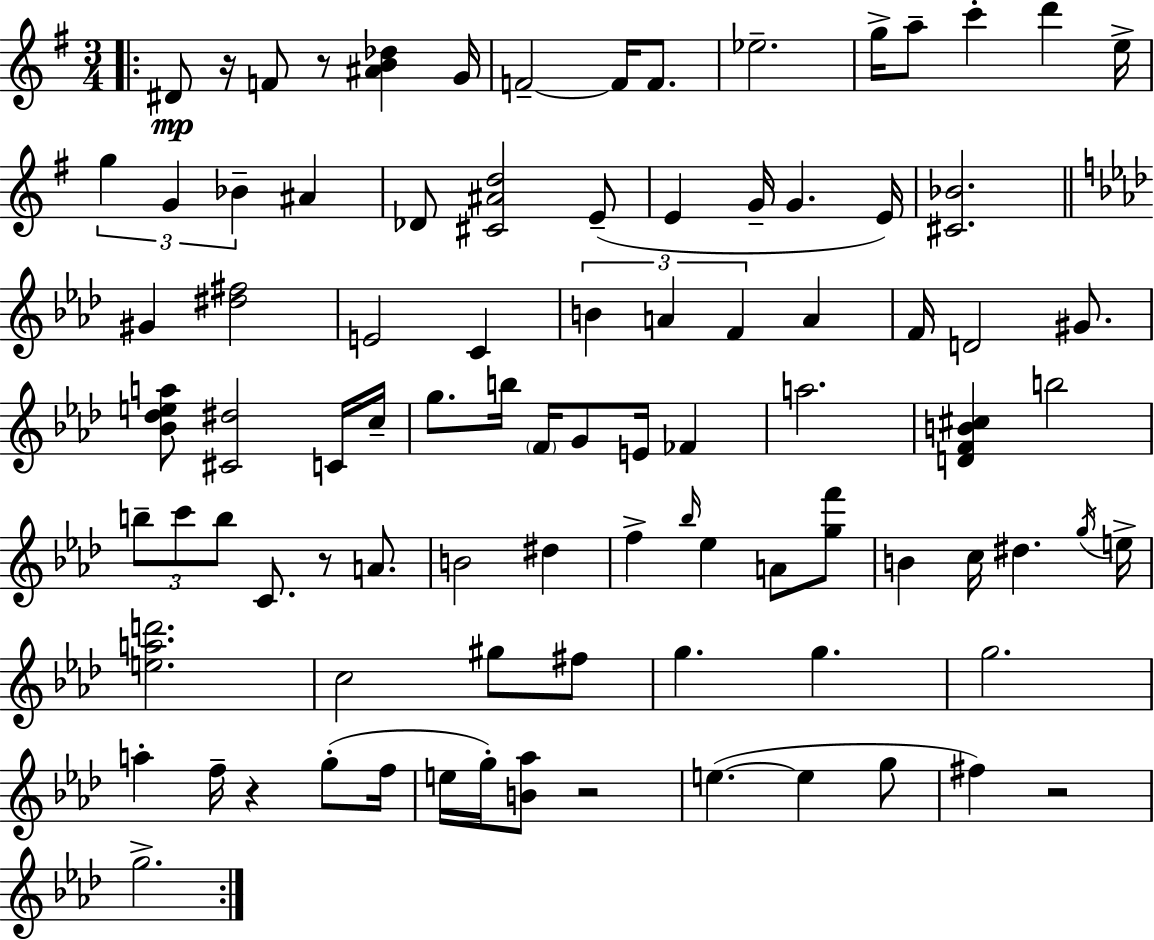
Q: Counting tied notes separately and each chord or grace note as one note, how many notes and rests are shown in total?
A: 91